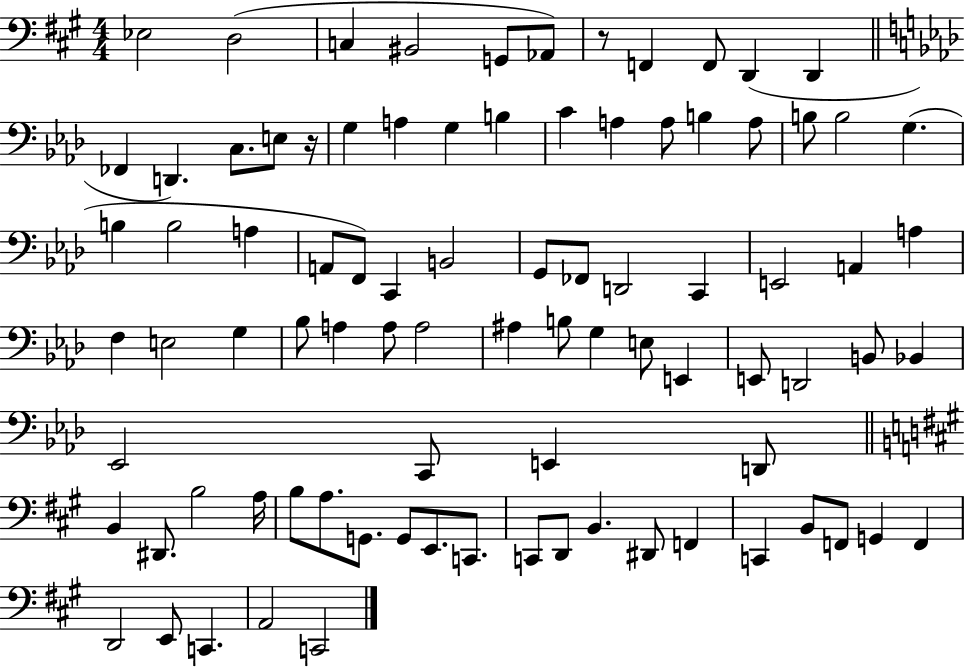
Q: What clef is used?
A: bass